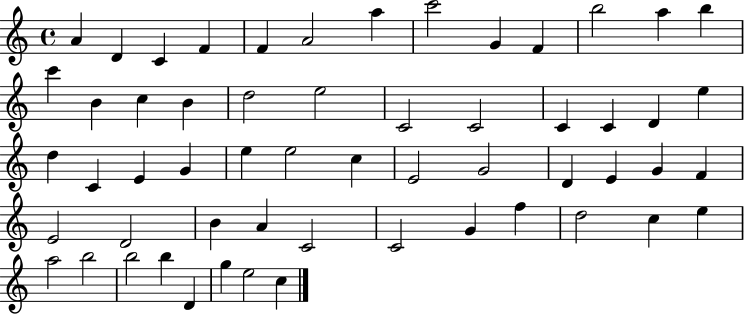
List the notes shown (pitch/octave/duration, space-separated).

A4/q D4/q C4/q F4/q F4/q A4/h A5/q C6/h G4/q F4/q B5/h A5/q B5/q C6/q B4/q C5/q B4/q D5/h E5/h C4/h C4/h C4/q C4/q D4/q E5/q D5/q C4/q E4/q G4/q E5/q E5/h C5/q E4/h G4/h D4/q E4/q G4/q F4/q E4/h D4/h B4/q A4/q C4/h C4/h G4/q F5/q D5/h C5/q E5/q A5/h B5/h B5/h B5/q D4/q G5/q E5/h C5/q